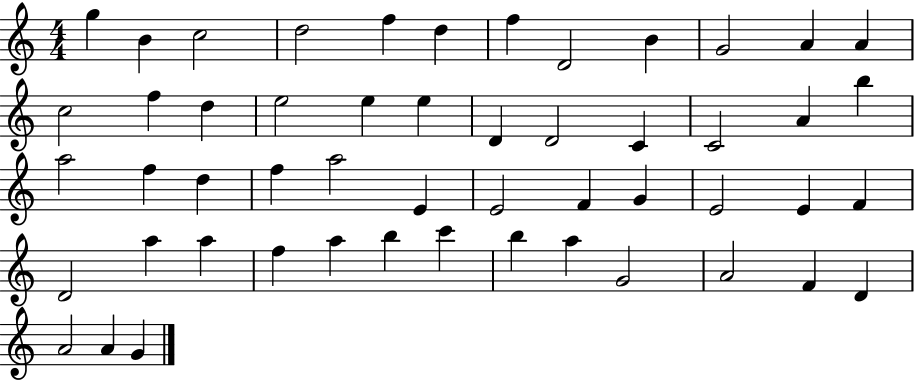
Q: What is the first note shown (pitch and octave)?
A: G5